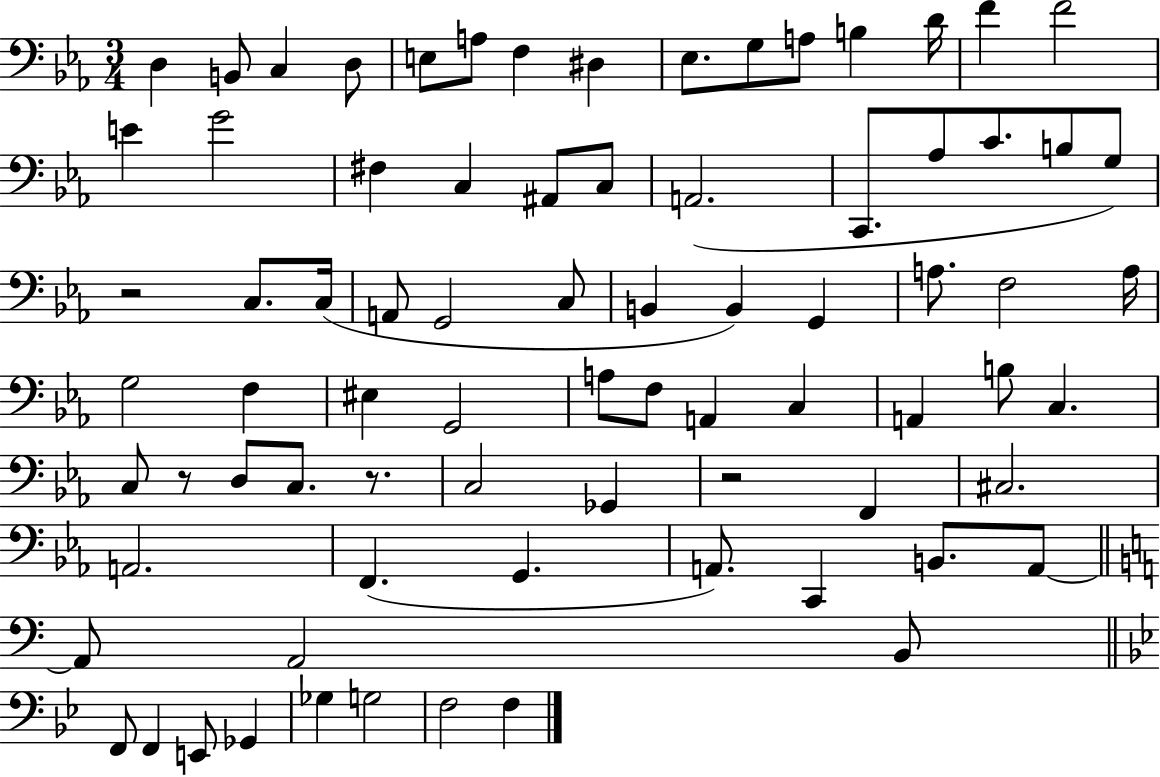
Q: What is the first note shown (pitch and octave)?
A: D3